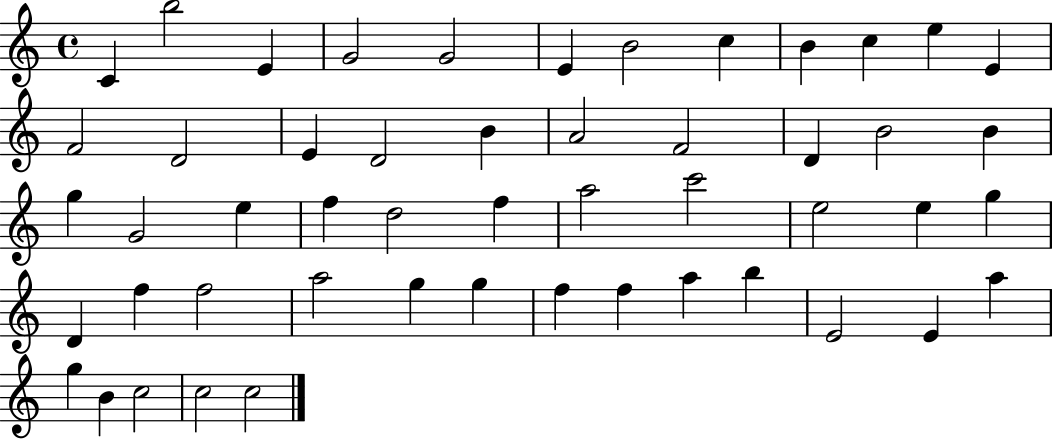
{
  \clef treble
  \time 4/4
  \defaultTimeSignature
  \key c \major
  c'4 b''2 e'4 | g'2 g'2 | e'4 b'2 c''4 | b'4 c''4 e''4 e'4 | \break f'2 d'2 | e'4 d'2 b'4 | a'2 f'2 | d'4 b'2 b'4 | \break g''4 g'2 e''4 | f''4 d''2 f''4 | a''2 c'''2 | e''2 e''4 g''4 | \break d'4 f''4 f''2 | a''2 g''4 g''4 | f''4 f''4 a''4 b''4 | e'2 e'4 a''4 | \break g''4 b'4 c''2 | c''2 c''2 | \bar "|."
}